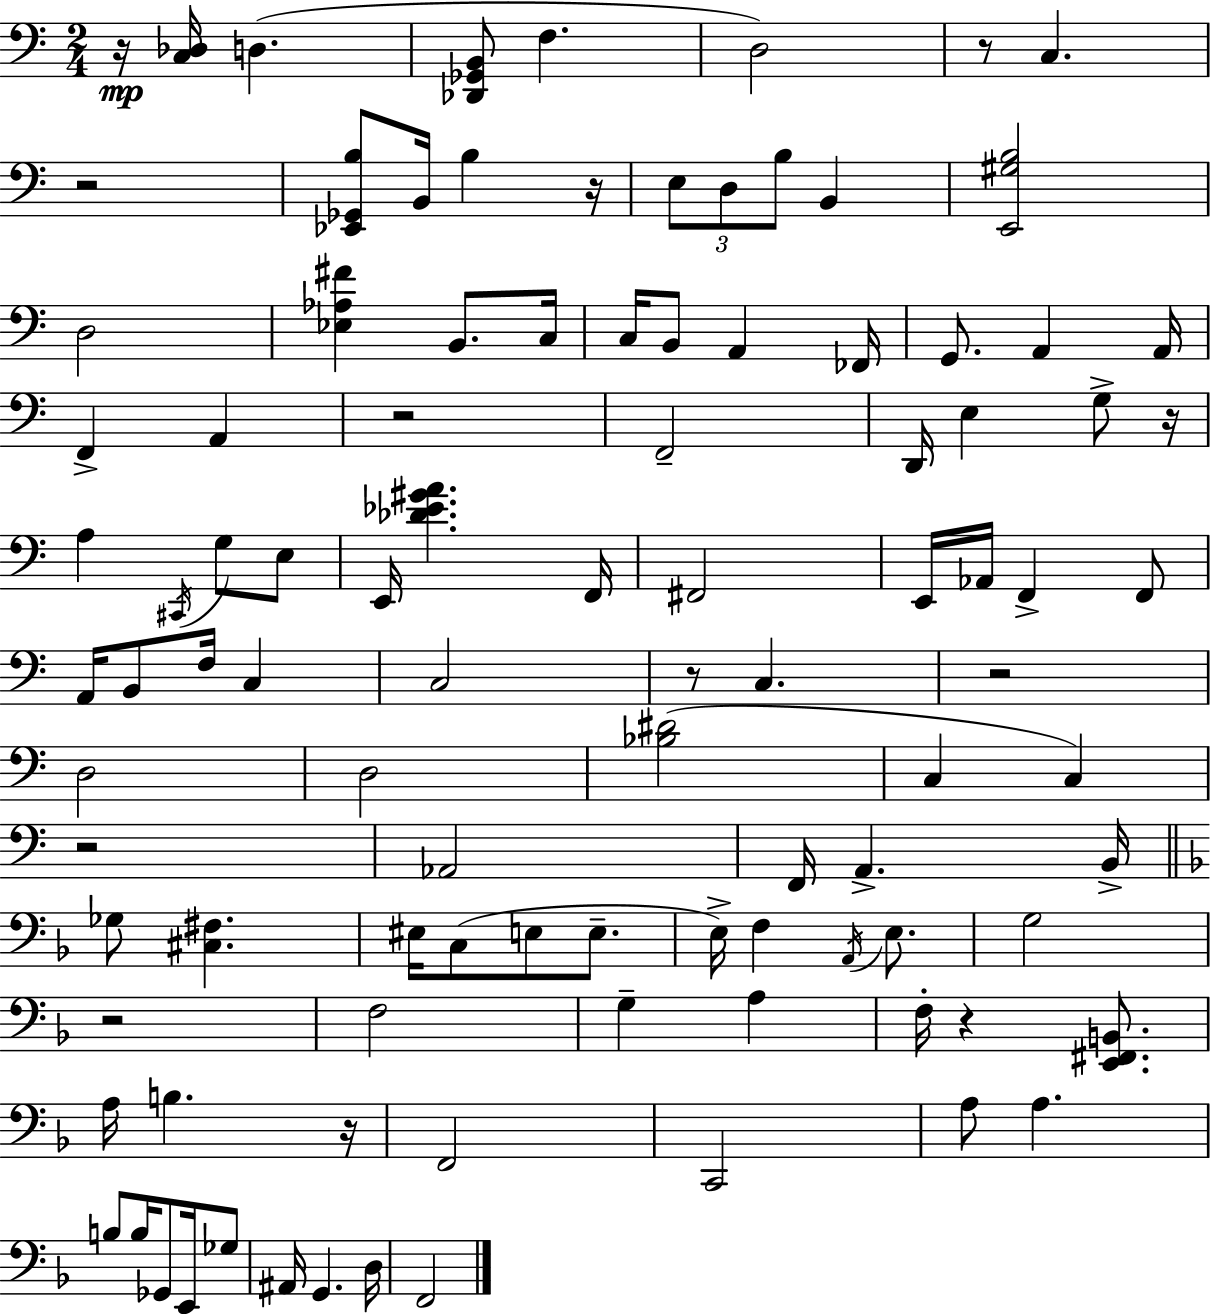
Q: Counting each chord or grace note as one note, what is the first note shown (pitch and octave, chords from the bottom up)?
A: [C3,Db3]